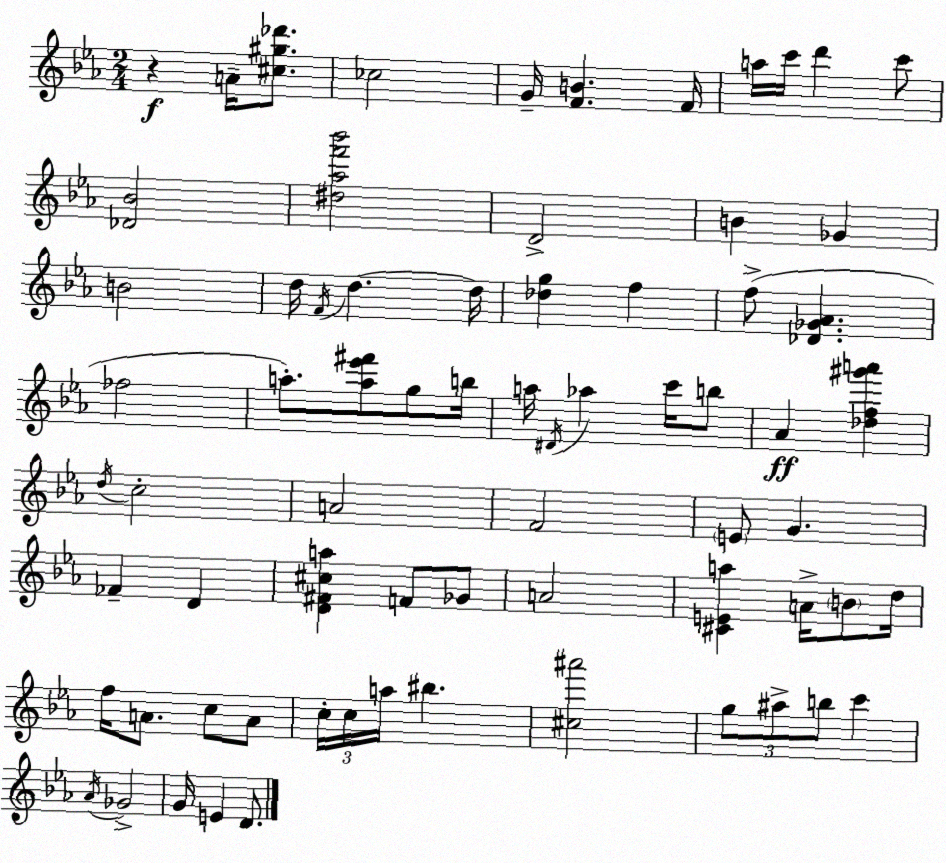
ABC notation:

X:1
T:
M:2/4
L:1/8
K:Cm
!f!z2 !tenuto!=A/2 [^c^g_d']3/2 | _c4 | !tenuto!G/2 [F=B]3 F/2 | =a/2 c'/2 d'2 c' |
[_DB]4 | [^daf'b']4 | !accent!D4 | =B2 _G2 |
=B4 | d/2 {/F/2} d3- d/2 | [_dg]2 f2 | (!accent!f [_D_GA]3 |
_f4 | .=a3/2) [=ae'^f'] g =b/2 | =a/2 {/^D/2} _a2 c'/2 =b | !ff!A2 [_df^g'=a']2 |
{/d/2} .c4 | =A4 | F4 | =E G3 |
!tenuto!_F2 D2 | [D^F^c=a]2 =F _G | =A4 | [^C=E=a]2 !accent!=A/2 =B d/2 |
f/2 =A3/2 c =A | (3.c/2 c/2 =a/2 ^b3 | [^c^a']4 | (3g !accent!^a =b c'2 |
{/A/2} !accent!_G4 | G/2 =E2 D3/2 |]